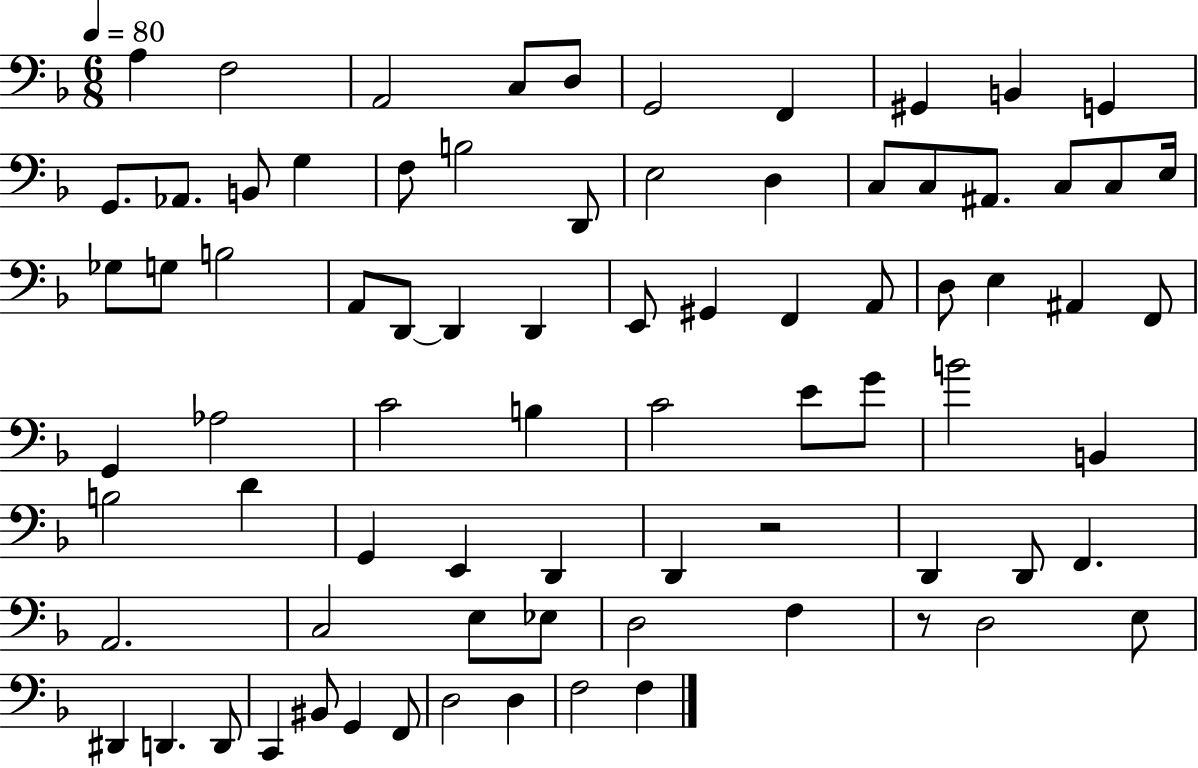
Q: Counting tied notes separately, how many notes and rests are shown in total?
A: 79